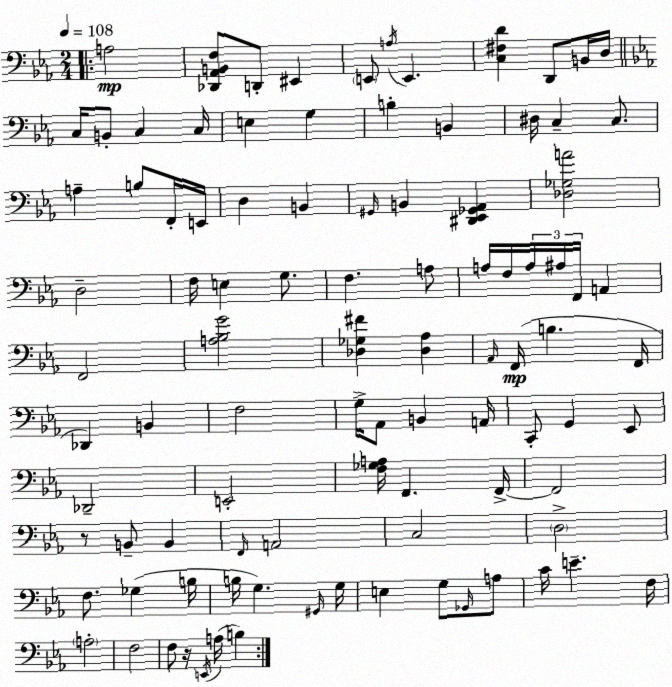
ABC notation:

X:1
T:
M:2/4
L:1/8
Q:1/4=108
K:Cm clef=bass
|: !mp!=A,4 | [_D,,A,,=B,,F,] .=D,, ^E,,2 | =E,, {/=A,/2} =E,,3 | [C,^F,D]2 D,, =B,,/2 D,/2 ||
K:Eb clef=bass
C,/2 .=B,, C,2 C,/2 | =E,2 G,2 | .=B,2 =B,,2 | ^D,/2 !tenuto!C,2 C,3/2 |
!tenuto!=A,2 =B, .F,,/2 =E,,/2 | D,2 =B,,2 | {^G,,/2} =B,,2 [^D,,E,,_G,,A,,]2 | [_D,_G,=A]4 |
!tenuto!D,4 | F,/2 =E,2 G,3/2 | F,3 =A, | =A,/2 F,/2 (3=A,/2 ^A,/2 F,,/2 =A,,2 |
F,,4 | [=A,B,G]4 | [_D,_G,^F]2 [_D,A,]2 | {A,,/2} (!mp!F,,/2 =B,3 F,,/2 |
_D,,2) =B,,2 | F,4 | !accent!G,/2 A,, =B,,2 =A,,/2 | .C,, G,,2 E,, |
!tenuto!_D,,4 | .=E,,4 | [F,_G,=A,]/2 F,,3 !accent!F,,/2- | F,,4 |
z !tenuto!=B,, =B,,2 | {F,,/2} =A,,4 | C,4 | !accent!D,4 |
F,3/2 (_G,2 =B,/2 | =B,/2 G,3) {^G,,/2} =G,/2 | =E,2 G, {_G,,/2} =A, | C/2 !tenuto!=E3 F,/2 |
.=A,4 | F,4 | F, z/2 {/=E,,/2} (=A,/2 =B,2) :|